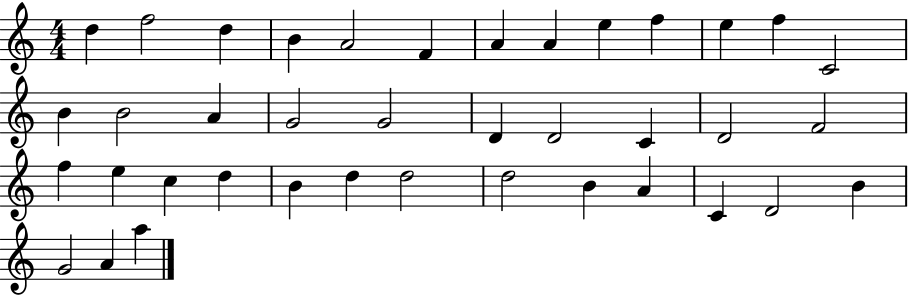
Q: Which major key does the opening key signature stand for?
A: C major